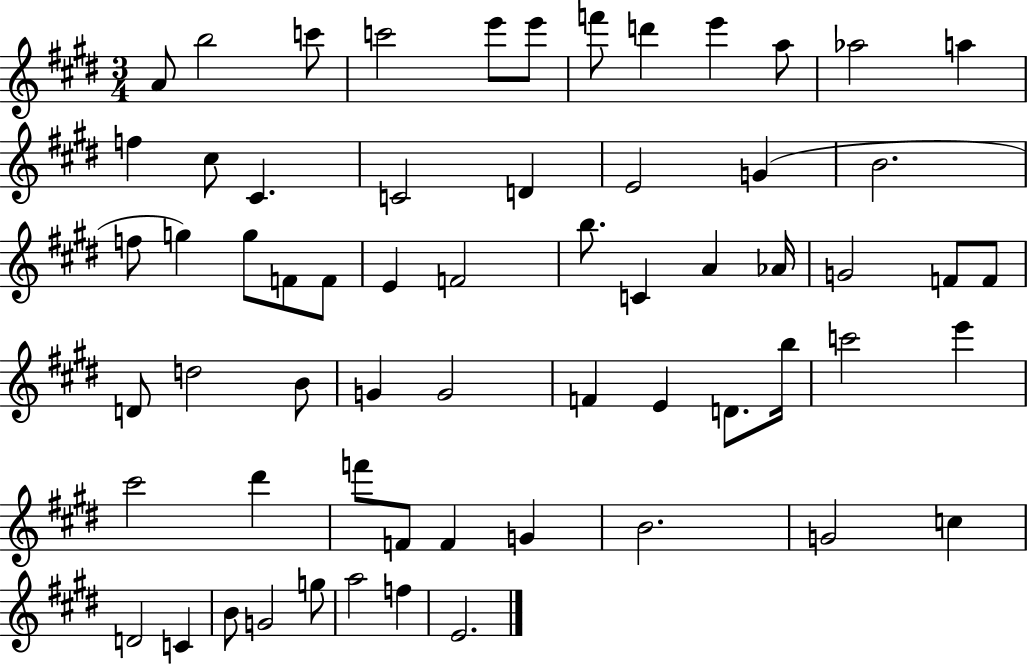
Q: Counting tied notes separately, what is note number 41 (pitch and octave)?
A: E4